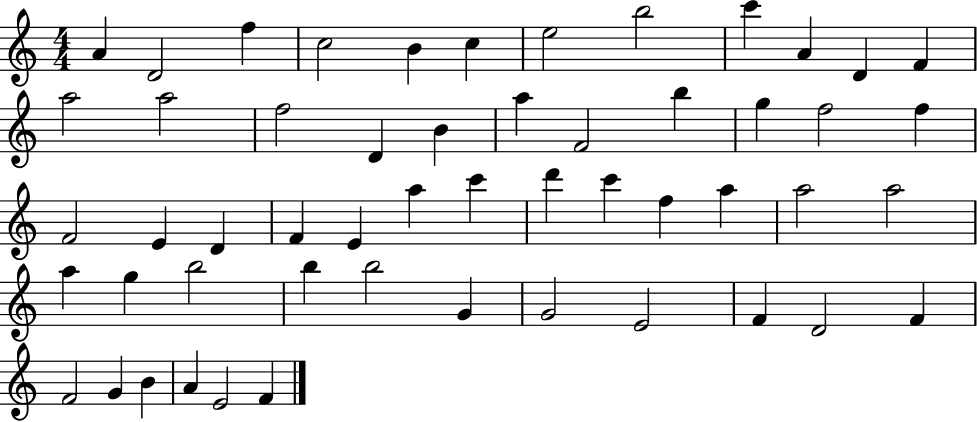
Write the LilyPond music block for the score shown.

{
  \clef treble
  \numericTimeSignature
  \time 4/4
  \key c \major
  a'4 d'2 f''4 | c''2 b'4 c''4 | e''2 b''2 | c'''4 a'4 d'4 f'4 | \break a''2 a''2 | f''2 d'4 b'4 | a''4 f'2 b''4 | g''4 f''2 f''4 | \break f'2 e'4 d'4 | f'4 e'4 a''4 c'''4 | d'''4 c'''4 f''4 a''4 | a''2 a''2 | \break a''4 g''4 b''2 | b''4 b''2 g'4 | g'2 e'2 | f'4 d'2 f'4 | \break f'2 g'4 b'4 | a'4 e'2 f'4 | \bar "|."
}